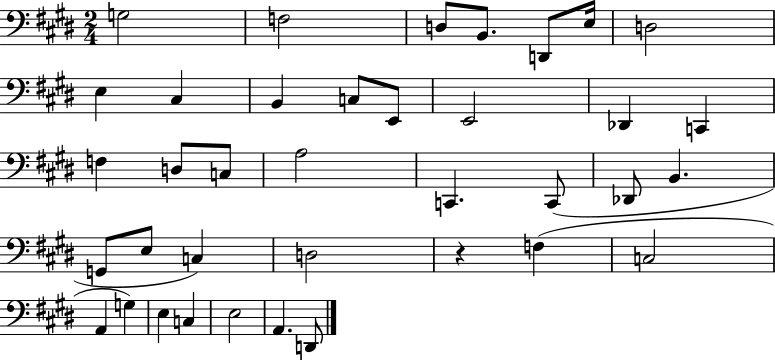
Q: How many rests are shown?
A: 1